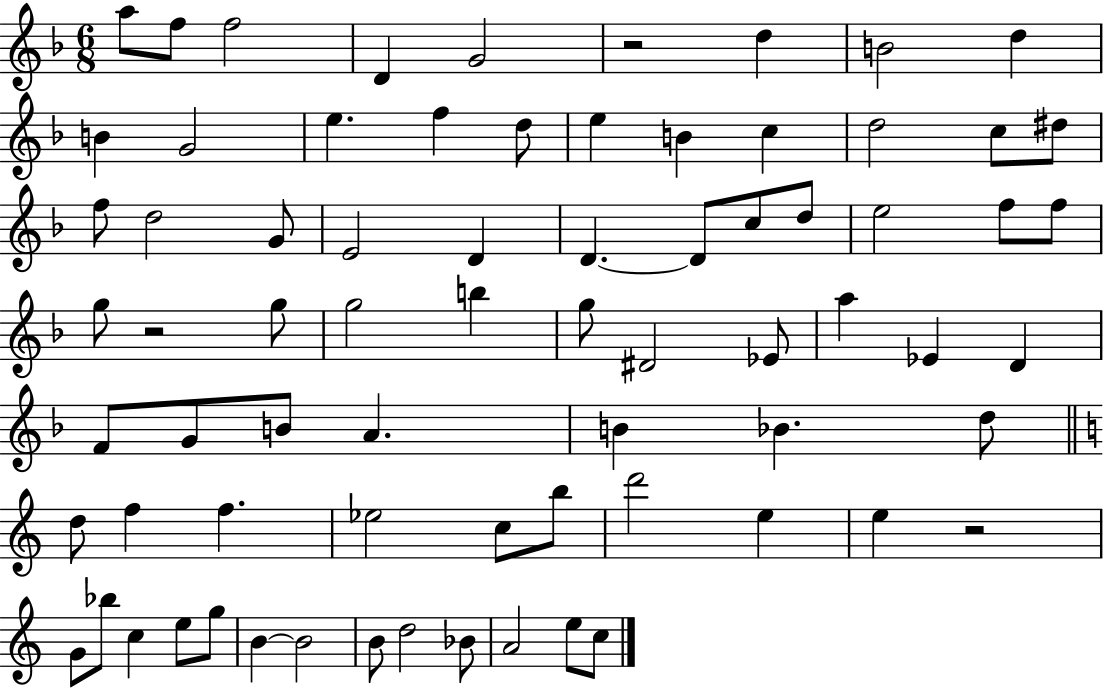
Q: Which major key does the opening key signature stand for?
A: F major